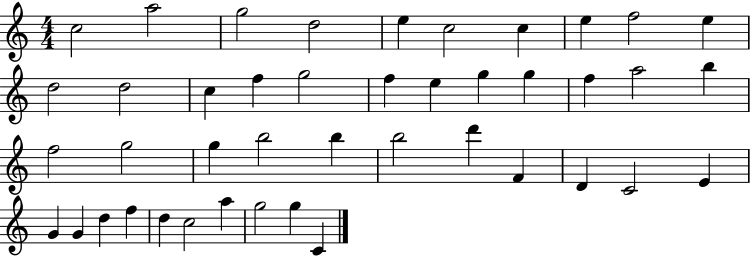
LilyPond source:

{
  \clef treble
  \numericTimeSignature
  \time 4/4
  \key c \major
  c''2 a''2 | g''2 d''2 | e''4 c''2 c''4 | e''4 f''2 e''4 | \break d''2 d''2 | c''4 f''4 g''2 | f''4 e''4 g''4 g''4 | f''4 a''2 b''4 | \break f''2 g''2 | g''4 b''2 b''4 | b''2 d'''4 f'4 | d'4 c'2 e'4 | \break g'4 g'4 d''4 f''4 | d''4 c''2 a''4 | g''2 g''4 c'4 | \bar "|."
}